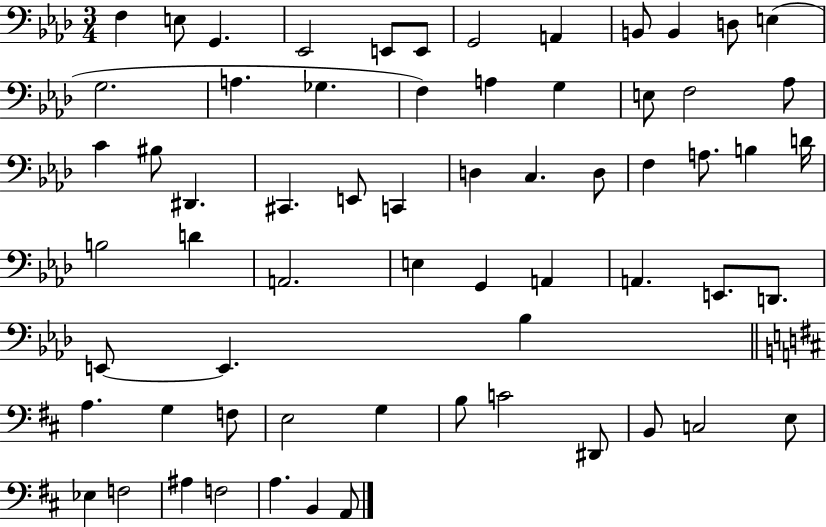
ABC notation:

X:1
T:
M:3/4
L:1/8
K:Ab clef=bass
F,2 =E, G,,3 | E,,4 =E,, =E,, | G,,4 =A,,2 | =B,, =B,,2 =D, (=E,2 |
G,6 | =A,3 _G,3 | F,2) =A,2 G,2 | =E, F,4 A, |
C2 ^B, ^D,,3 | ^C,,3 =E,, =C,,2 | =D,2 C,3 =D, | F,2 =A,3/2 =B,2 =D/2 |
=B,4 =D2 | =A,,6 | =E,2 G,,2 =A,,2 | =A,,3 =E,,3/2 =D,,3/2 |
=E,,- =E,,3 B,2 ||
K:Bm clef=bass
A,3 G,2 =F, | E,4 G,2 | B, =C4 ^D,, | B,, =C,4 E, |
_E,2 =F,4 | ^A,2 =F,4 | A,3 B,,2 A,, |]